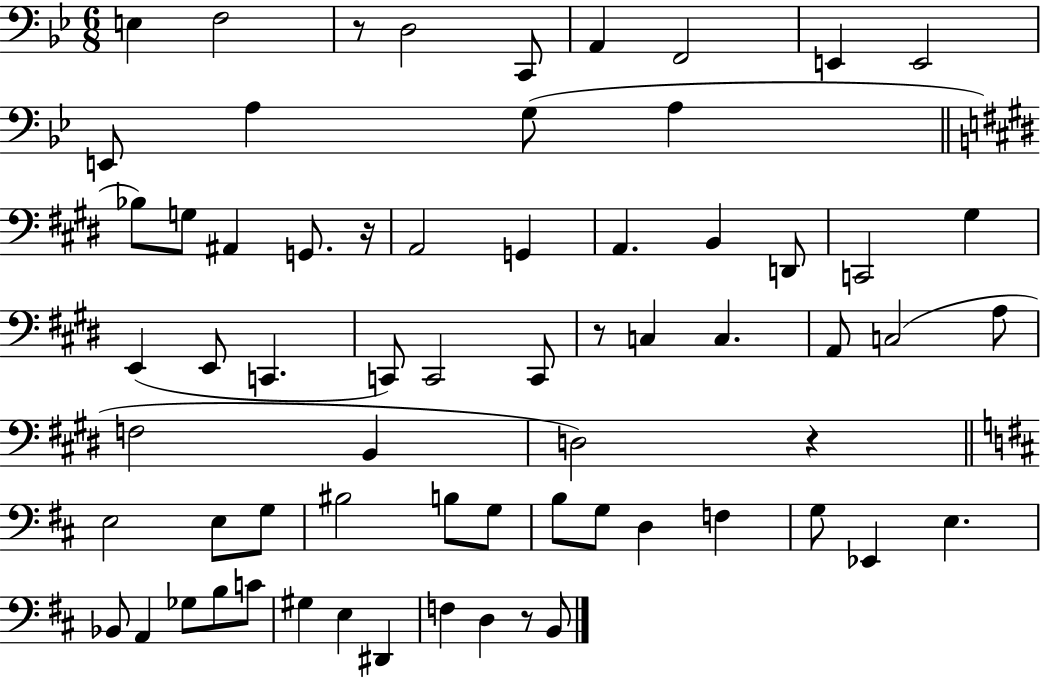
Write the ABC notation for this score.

X:1
T:
M:6/8
L:1/8
K:Bb clef=bass
=E,2 F,4 | z D,4 C,, | A,,2 F,,4 | =E,,2 =E,,4 |
=E,, A,2 (G, A,2 ||
K:E clef=bass
_B,) =G, ^A,,2 =G,,3/2 z/2 | A,,4 =G,,2 | A,,3 B,,2 =D,, | =C,,4 G,2 |
(E,,2 E,, =C,,3 | =C,,) =C,,4 =C,, | z =C,2 =C,3 | A,, (=C,4 A, |
=F,4 B,,2 | =D,4) z2 ||
K:D clef=bass
E,4 E, G, | ^B,4 =B, G, | B, G, D,2 =F,2 | G, _E,,2 =E,3 |
_B,, A,,2 _G, =B, =C | ^G,2 E,2 ^D,,2 | =F,2 D,2 z B,, |]